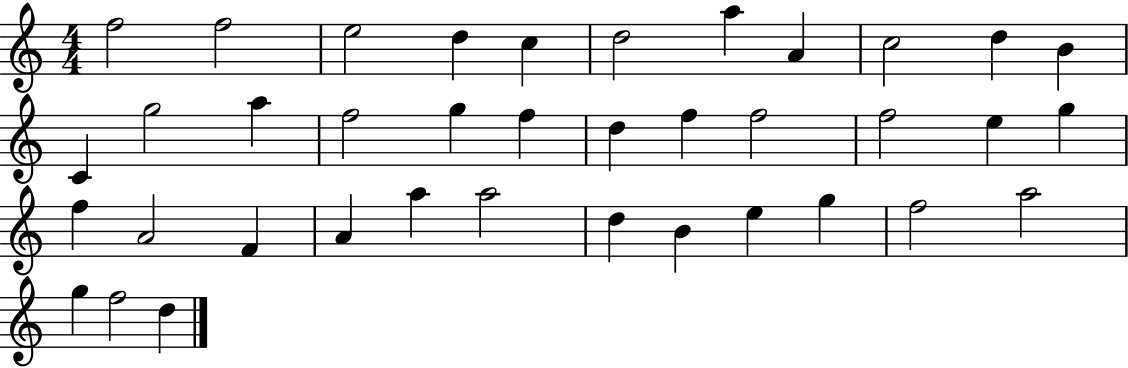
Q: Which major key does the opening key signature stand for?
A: C major